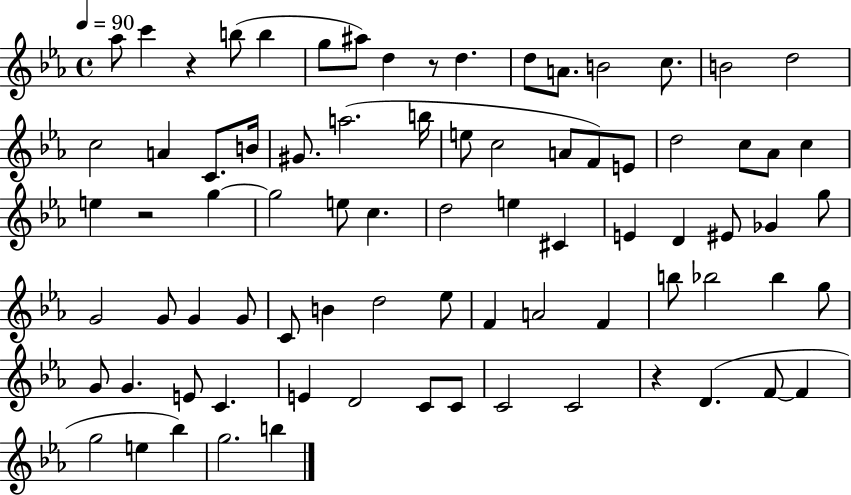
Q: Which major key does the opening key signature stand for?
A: Eb major